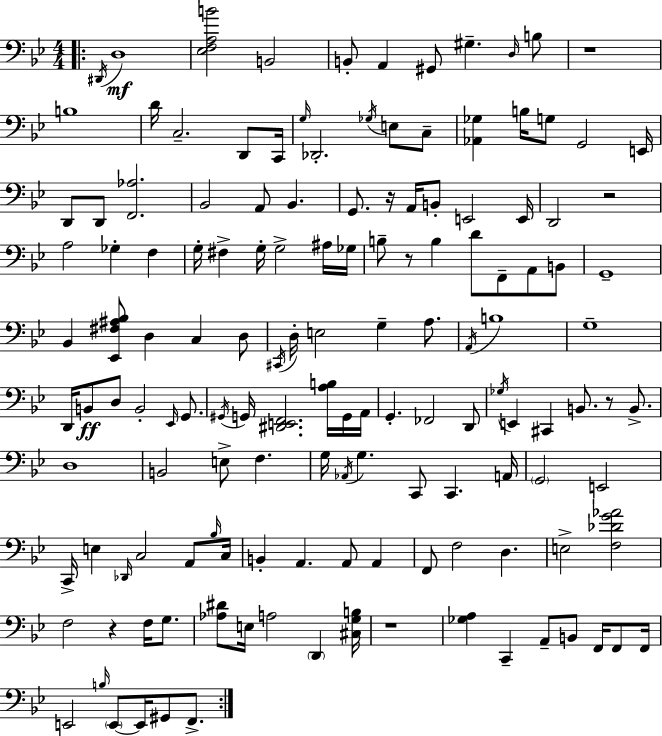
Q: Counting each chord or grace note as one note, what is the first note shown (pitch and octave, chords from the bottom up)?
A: D#2